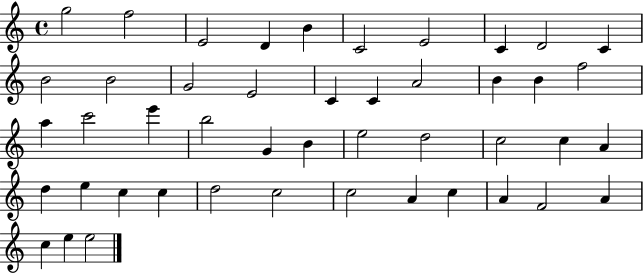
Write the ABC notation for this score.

X:1
T:
M:C
L:1/8
K:C
g4 f4 | E4 D2 B2 | C4 E4 | C2 D4 C2 |
B4 B4 | G4 E4 | C2 C2 A4 | B2 B2 f4 |
a2 c'4 e'2 | b4 G2 B2 | e4 d4 | c4 c2 A2 |
d2 e2 c2 c2 | d4 c4 | c4 A2 c2 | A2 F4 A2 |
c2 e2 e4 |]